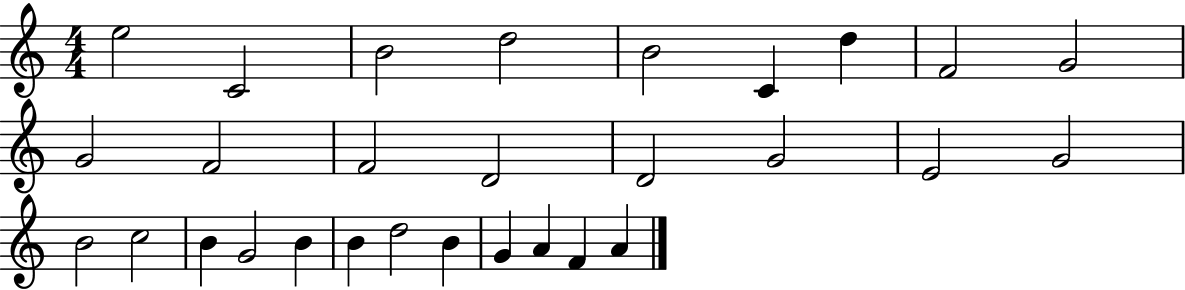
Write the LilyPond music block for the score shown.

{
  \clef treble
  \numericTimeSignature
  \time 4/4
  \key c \major
  e''2 c'2 | b'2 d''2 | b'2 c'4 d''4 | f'2 g'2 | \break g'2 f'2 | f'2 d'2 | d'2 g'2 | e'2 g'2 | \break b'2 c''2 | b'4 g'2 b'4 | b'4 d''2 b'4 | g'4 a'4 f'4 a'4 | \break \bar "|."
}